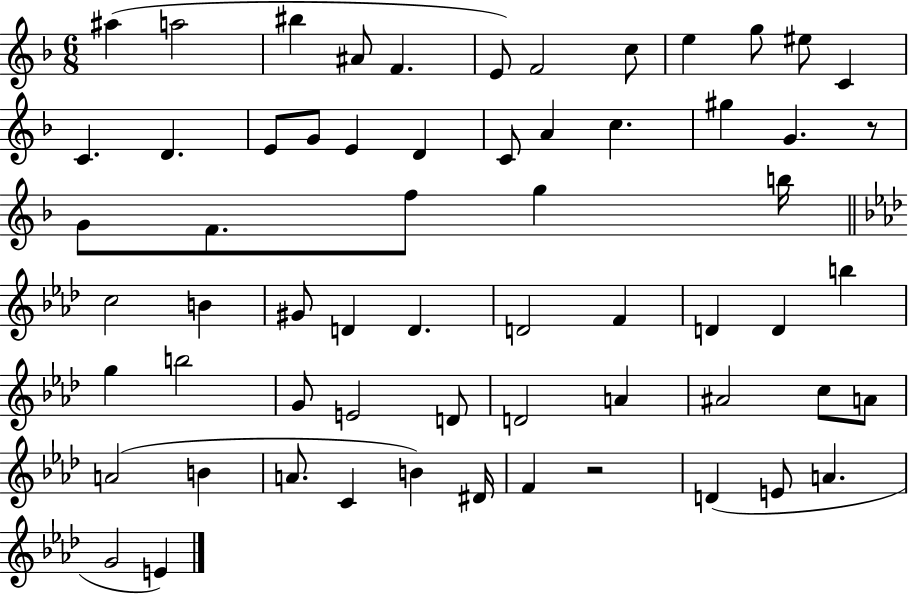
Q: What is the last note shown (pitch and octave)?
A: E4